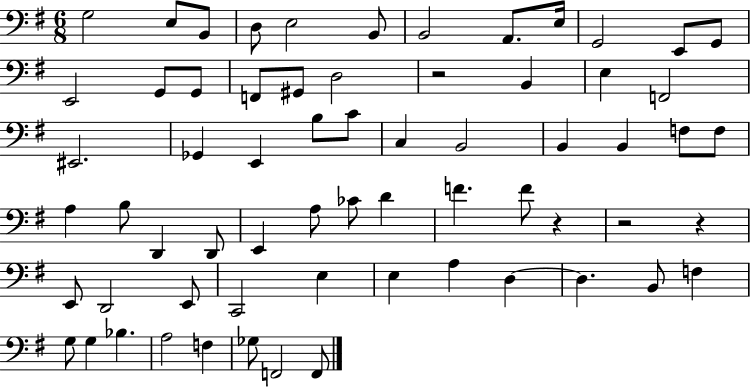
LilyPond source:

{
  \clef bass
  \numericTimeSignature
  \time 6/8
  \key g \major
  g2 e8 b,8 | d8 e2 b,8 | b,2 a,8. e16 | g,2 e,8 g,8 | \break e,2 g,8 g,8 | f,8 gis,8 d2 | r2 b,4 | e4 f,2 | \break eis,2. | ges,4 e,4 b8 c'8 | c4 b,2 | b,4 b,4 f8 f8 | \break a4 b8 d,4 d,8 | e,4 a8 ces'8 d'4 | f'4. f'8 r4 | r2 r4 | \break e,8 d,2 e,8 | c,2 e4 | e4 a4 d4~ | d4. b,8 f4 | \break g8 g4 bes4. | a2 f4 | ges8 f,2 f,8 | \bar "|."
}